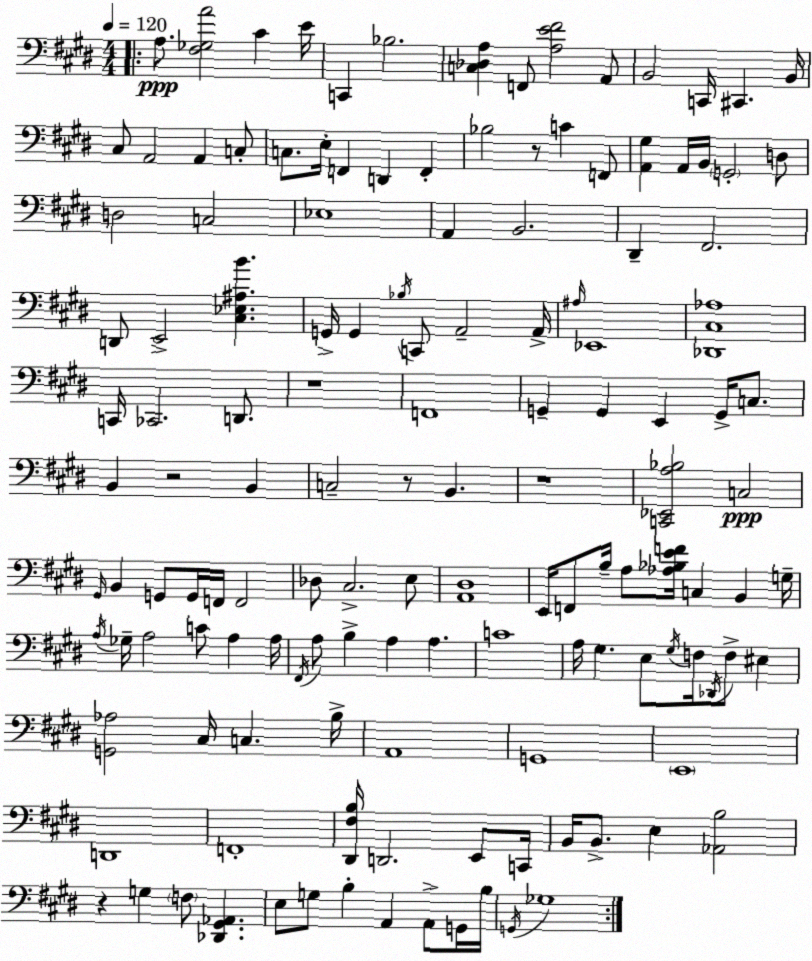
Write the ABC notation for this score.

X:1
T:
M:4/4
L:1/8
Q:1/4=120
K:E clef=bass
|: !ppp!A,3/2 [F,_G,A]4 C2 E/2 | =C,,2 _B,6 | [=C,_D,A,]2 =F,, [A,E^F]4 A,, | B,,4 =C,,/2 ^C,,3 B,,/2 |
C, A,,4 A,,2 .=C, | =C,3/2 .E,/2 =F,,2 =D,,2 .=F,,2 | _B,4 z =C2 =F,, | [A,,G,]2 A,,/2 B,,/2 .=G,,4 =D, |
=D,4 =C,4 | _E,8 | A,,2 B,,6 | !tenuto!D,,2 F,,6 |
=D,, !accent!E,,4 [C,_E,^A,B]3 | !accent!=G,,/2 =G,,2 {/_B,/2} =C,, !tenuto!A,,4 !accent!A,,/2 | {^A,/2} _E,,8 | [_D,,C,_A,]8 |
=C,,/2 _C,,6 =D,,3/2 | z8 | =F,,8 | !tenuto!=G,,2 =G,,2 E,,2 !accent!=G,,/2 =C,3/2 |
B,,2 z4 B,,2 | !tenuto!=C,4 z B,,3 | z8 | [=C,,_E,,A,_B,]4 !ppp!=C,4 |
{G,,/2} B,,2 =G,, =G,,/2 =F,,/2 =F,,4 | _D, !accent!C,6 E, | [A,,D,]8 | E,,/2 =F,, !tenuto!B,/2 A, [_A,_B,E=F]/2 =C,2 =B,,2 !tenuto!=G,/2 |
{/A,/2} !tenuto!_G,/2 A,4 =C A,2 A,/2 | {/F,,/2} A, !accent!B,2 A,2 A,3 | =C8 | A,/2 G,3 E, {/G,/2} =F,/2 {/_D,,/2} !accent!=F, ^E,2 |
[=G,,_A,]4 C,/2 =C,3 !accent!B,/2 | A,,8 | =G,,8 | E,,8 |
=D,,8 | .=F,,8 | [D,,F,B,]/2 =D,,6 E,, =C,,/2 | B,,/2 !accent!B,,3/2 E,2 [_A,,B,]4 |
z2 =G,2 =F, [_D,,^G,,_A,,]3 | E, =G, .B,2 A,,2 !accent!A,, =G,,/2 B,/2 | {/=G,,/2} _G,8 :|